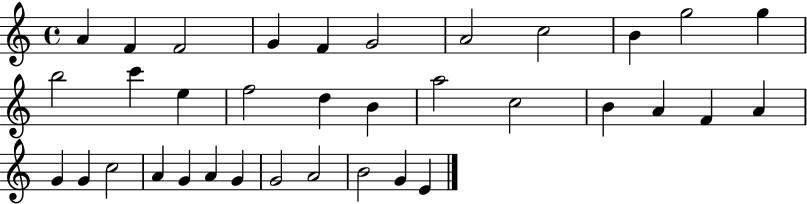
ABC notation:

X:1
T:
M:C
L:1/8
K:C
A2 F2 F4 | G2 F2 G4 | A4 c4 | B2 g4 g2 |
b4 c'2 e2 | f4 d2 B2 | a4 c4 | B2 A2 F2 A2 |
G2 G2 c4 | A2 G2 A2 G2 | G4 A4 | B4 G2 E2 |]